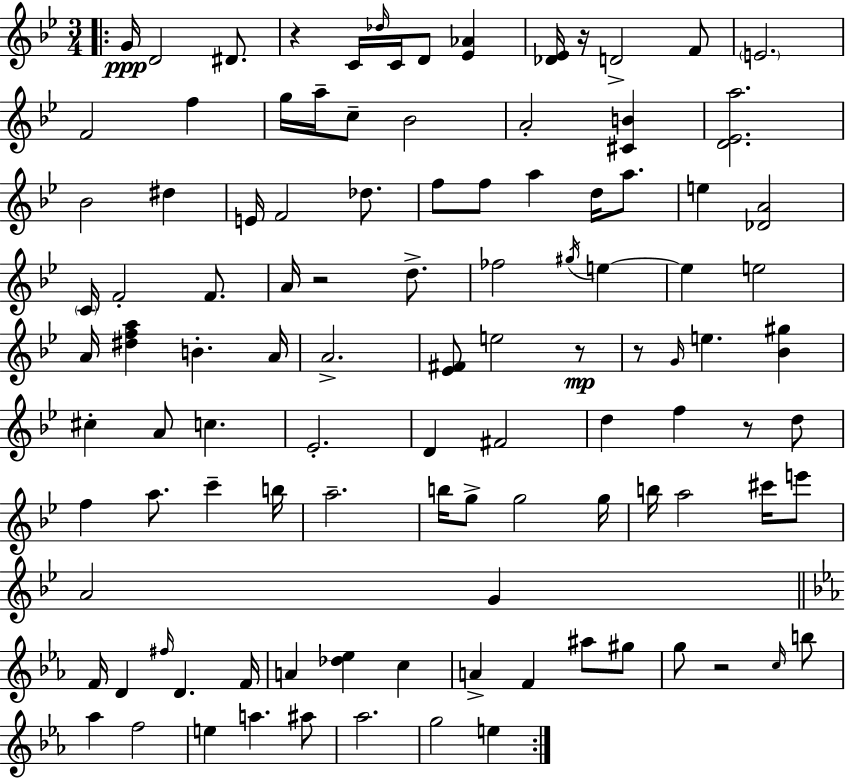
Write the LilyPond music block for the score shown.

{
  \clef treble
  \numericTimeSignature
  \time 3/4
  \key g \minor
  \repeat volta 2 { \bar ".|:" g'16\ppp d'2 dis'8. | r4 c'16 \grace { des''16 } c'16 d'8 <ees' aes'>4 | <des' ees'>16 r16 d'2-> f'8 | \parenthesize e'2. | \break f'2 f''4 | g''16 a''16-- c''8-- bes'2 | a'2-. <cis' b'>4 | <d' ees' a''>2. | \break bes'2 dis''4 | e'16 f'2 des''8. | f''8 f''8 a''4 d''16 a''8. | e''4 <des' a'>2 | \break \parenthesize c'16 f'2-. f'8. | a'16 r2 d''8.-> | fes''2 \acciaccatura { gis''16 } e''4~ | e''4 e''2 | \break a'16 <dis'' f'' a''>4 b'4.-. a'16 | a'2.-> | <ees' fis'>8 e''2 r8\mp | r8 \grace { g'16 } e''4. <bes' gis''>4 | \break cis''4-. a'8 c''4. | ees'2.-. | d'4 fis'2 | d''4 f''4 r8 d''8 | \break f''4 a''8. c'''4-- b''16 | a''2.-- | b''16 g''8-> g''2 g''16 | b''16 a''2 cis'''16 e'''8 | \break a'2 g'4 | \bar "||" \break \key c \minor f'16 d'4 \grace { fis''16 } d'4. f'16 | a'4 <des'' ees''>4 c''4 | a'4-> f'4 ais''8 gis''8 | g''8 r2 \grace { c''16 } b''8 | \break aes''4 f''2 | e''4 a''4. ais''8 | aes''2. | g''2 e''4 | \break }
}